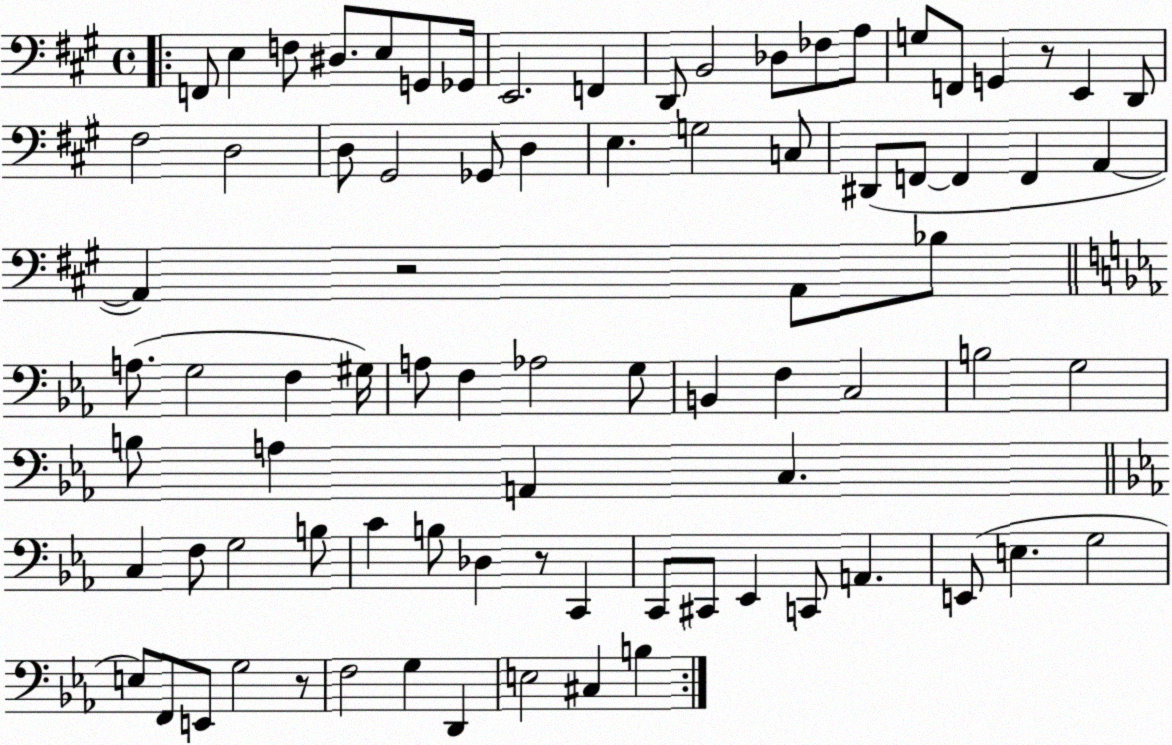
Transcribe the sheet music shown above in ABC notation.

X:1
T:
M:C
L:1/8
K:A clef=bass
|: =F,, E,2 =F, ^D,3/2 E, =G,, _G,,/2 | E,,6 =F,,2 | D,, B,,4 _D, _F, A, | =G, =F,, =G,,2 z E,,2 D,, |
F,4 D,4 | D, G,,4 _G,, D,2 | E,3 =G,4 =C, | (^D,, =F,,- =F,,2 =F,,2 A,,2- |
A,,2) z4 A,, _B, ||
K:Eb clef=bass
(=A,3/2 G,4 F,2 ^G,/2) | =A, F,2 _A,4 G, | =B,,2 F,2 C,4 | =B,4 G,4 |
=B, =A,2 =A,,2 C,3 ||
K:Eb clef=bass
C,2 F, G,4 =B, | C2 =B, _D,2 z C,,2 | C,, ^C,, E,,2 =C,, =A,,3 | (=E,, =E,3 G,4 |
=E,) F,, =E,, G,4 z | F,4 G,2 D,,2 | =E,4 ^C,2 =B,2 :|